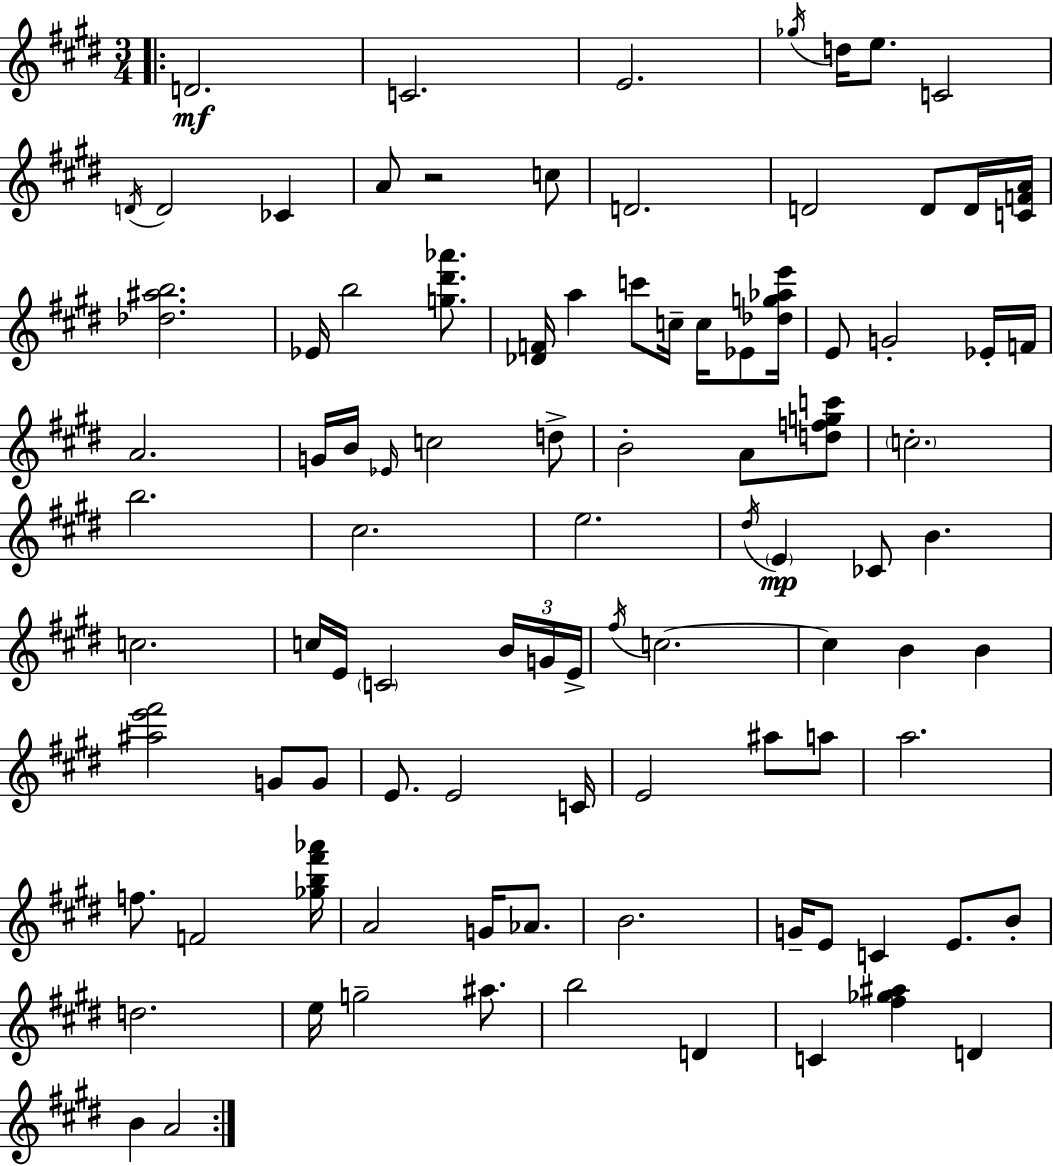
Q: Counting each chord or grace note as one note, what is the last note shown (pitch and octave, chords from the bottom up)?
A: A4